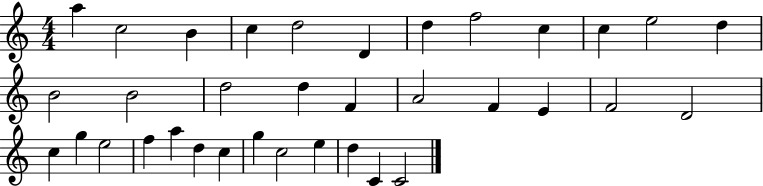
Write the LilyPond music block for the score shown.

{
  \clef treble
  \numericTimeSignature
  \time 4/4
  \key c \major
  a''4 c''2 b'4 | c''4 d''2 d'4 | d''4 f''2 c''4 | c''4 e''2 d''4 | \break b'2 b'2 | d''2 d''4 f'4 | a'2 f'4 e'4 | f'2 d'2 | \break c''4 g''4 e''2 | f''4 a''4 d''4 c''4 | g''4 c''2 e''4 | d''4 c'4 c'2 | \break \bar "|."
}